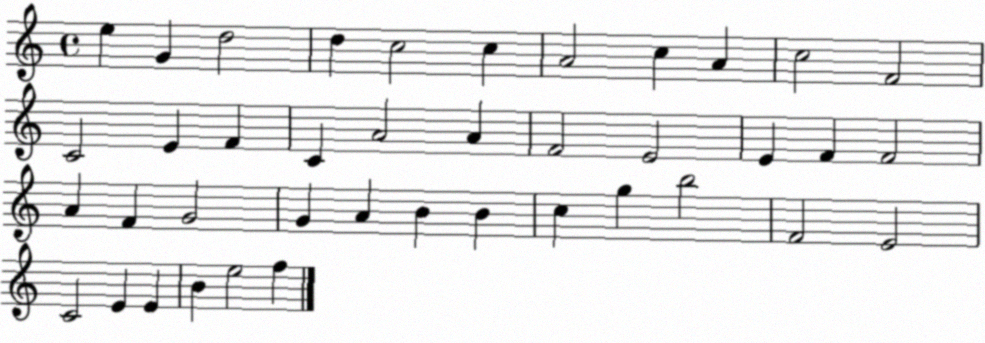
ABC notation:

X:1
T:
M:C
L:1/8
K:C
e2 G2 d4 | d2 c4 c2 | A4 c2 A2 | c4 F4 |
C4 E2 F2 | C2 A4 A2 | F4 E4 | E2 F2 F4 |
A2 F2 G4 | G2 A2 B2 B2 | c2 g2 b4 | F4 E4 |
C4 E2 E2 | B2 e4 f2 |]